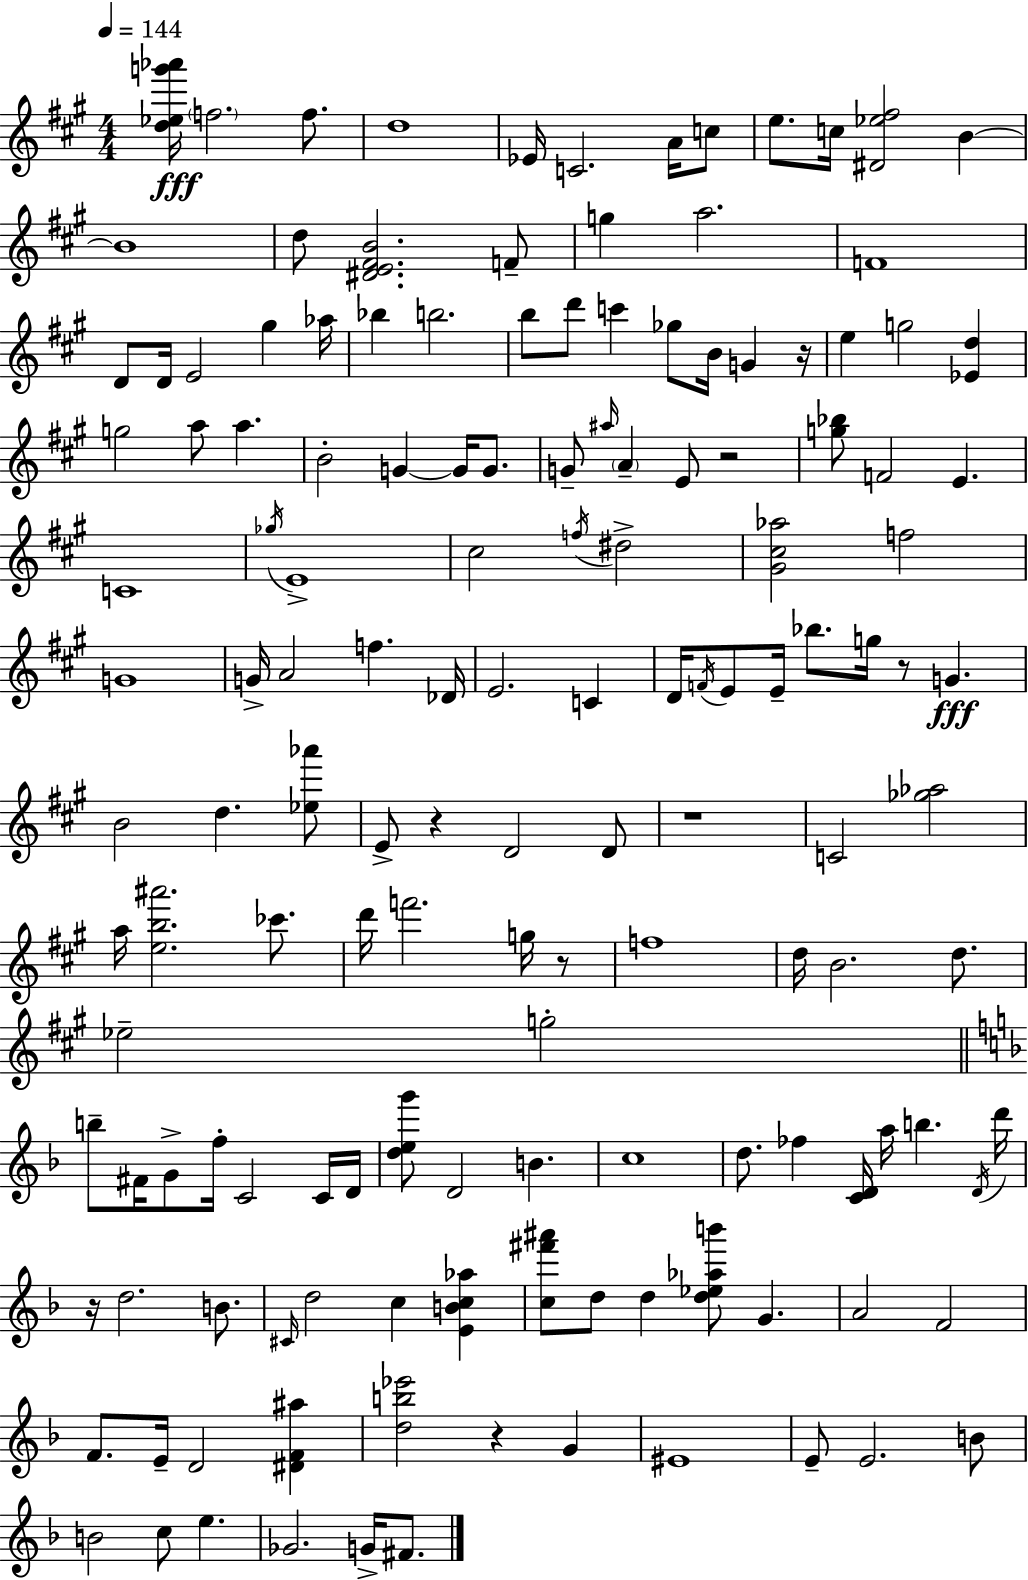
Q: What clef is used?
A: treble